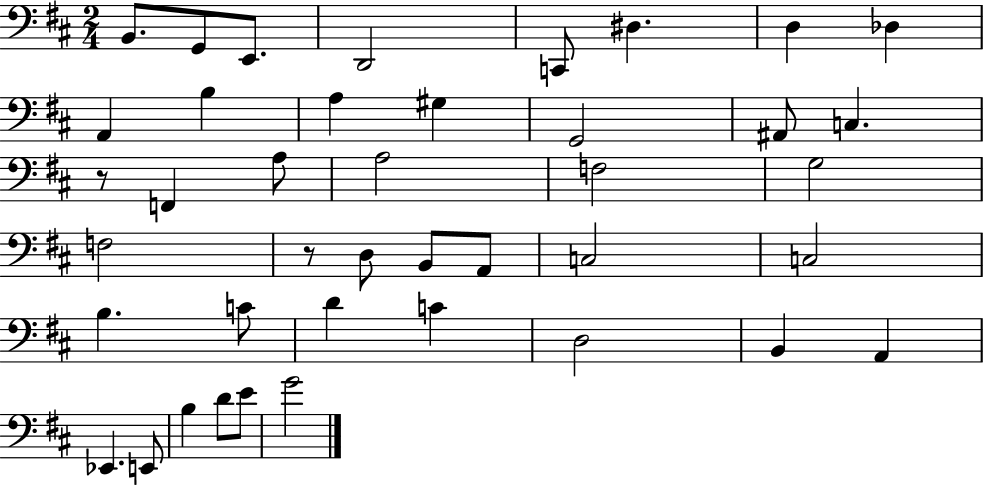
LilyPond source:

{
  \clef bass
  \numericTimeSignature
  \time 2/4
  \key d \major
  b,8. g,8 e,8. | d,2 | c,8 dis4. | d4 des4 | \break a,4 b4 | a4 gis4 | g,2 | ais,8 c4. | \break r8 f,4 a8 | a2 | f2 | g2 | \break f2 | r8 d8 b,8 a,8 | c2 | c2 | \break b4. c'8 | d'4 c'4 | d2 | b,4 a,4 | \break ees,4. e,8 | b4 d'8 e'8 | g'2 | \bar "|."
}